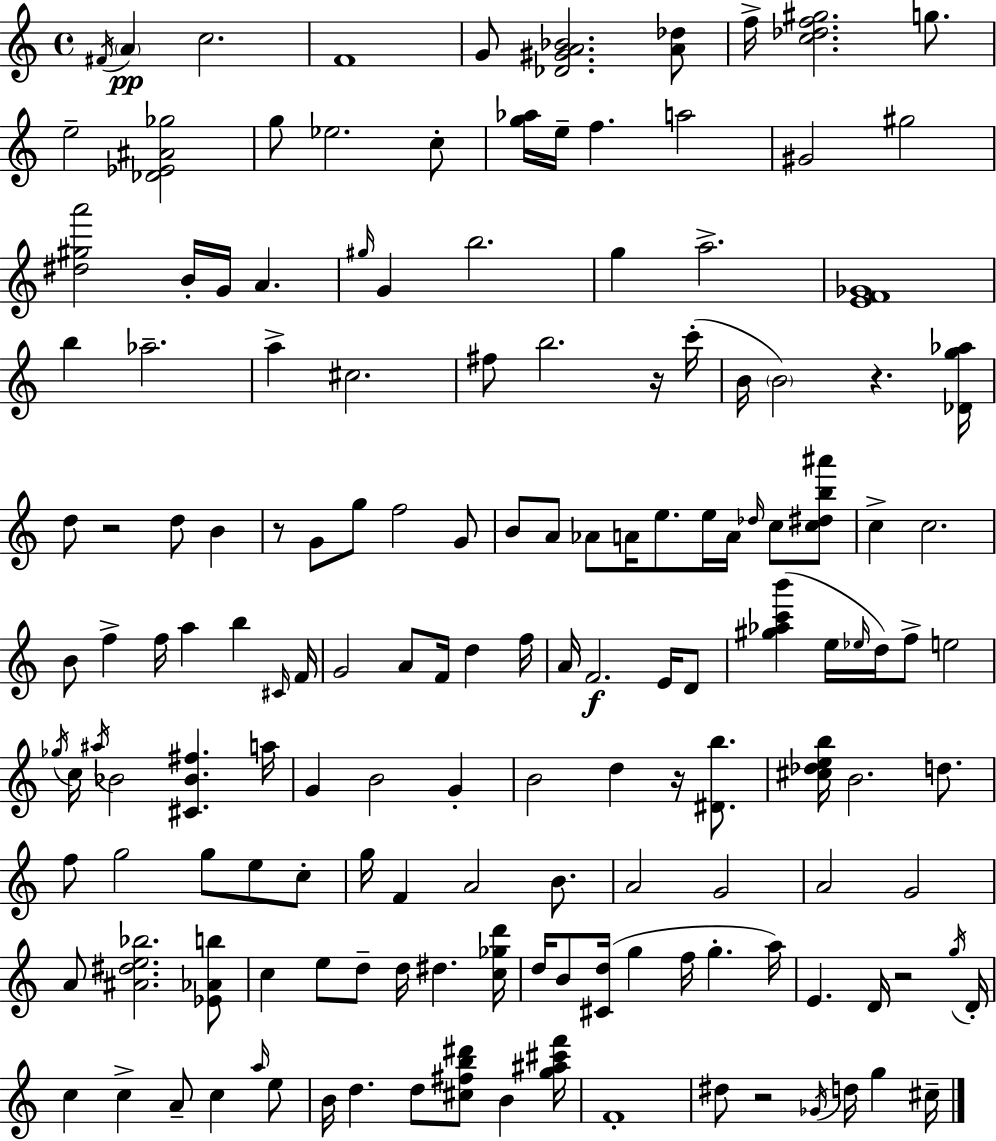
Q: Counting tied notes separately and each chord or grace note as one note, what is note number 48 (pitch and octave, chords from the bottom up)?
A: G4